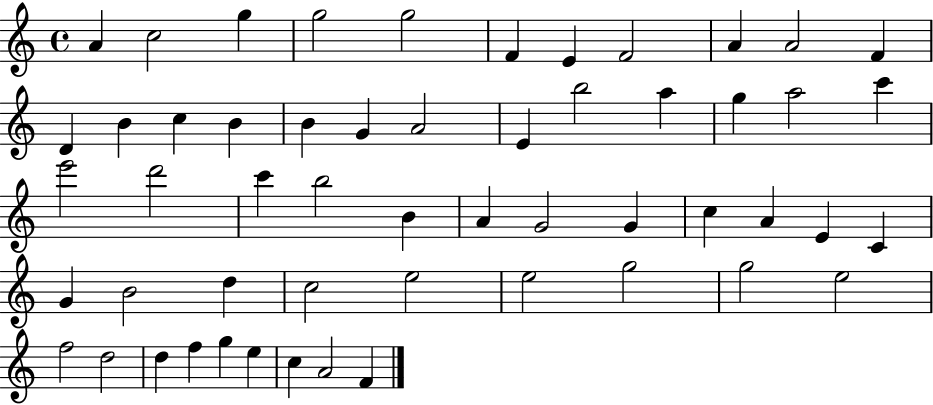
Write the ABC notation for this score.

X:1
T:
M:C
L:1/8
K:C
A2 c4 g2 | g4 g4 | F2 E2 F4 | A2 A4 F2 |
D2 B2 c2 B2 | B2 G2 A4 | E2 b4 a2 | g2 a4 c'2 |
e'4 d'4 | c'2 b4 B2 | A2 G4 G2 | c2 A2 E2 C2 |
G2 B4 d2 | c4 e4 | e4 g4 | g4 e4 |
f4 d4 | d2 f2 g2 e2 | c2 A4 F2 |]